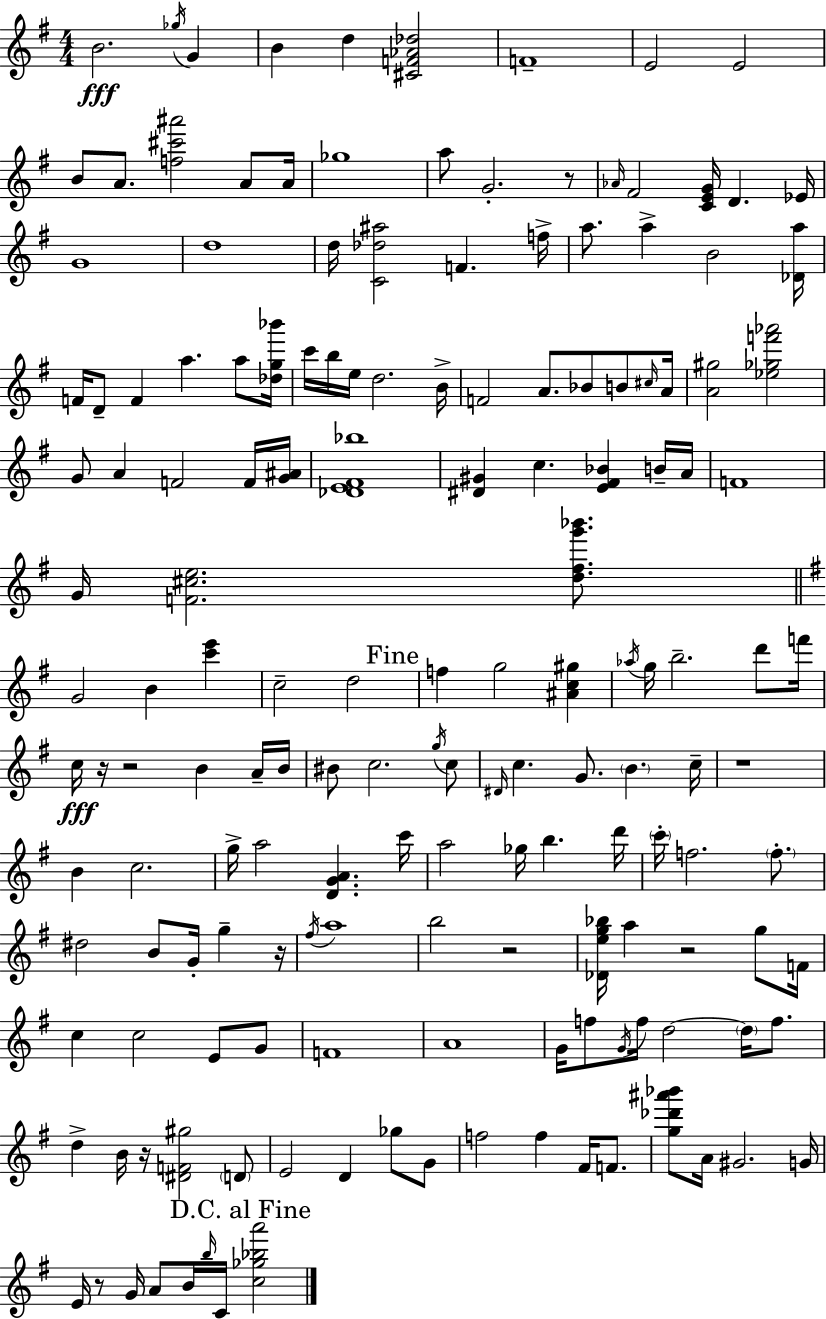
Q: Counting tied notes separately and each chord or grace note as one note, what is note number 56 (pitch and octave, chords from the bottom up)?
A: [G4,A#4]